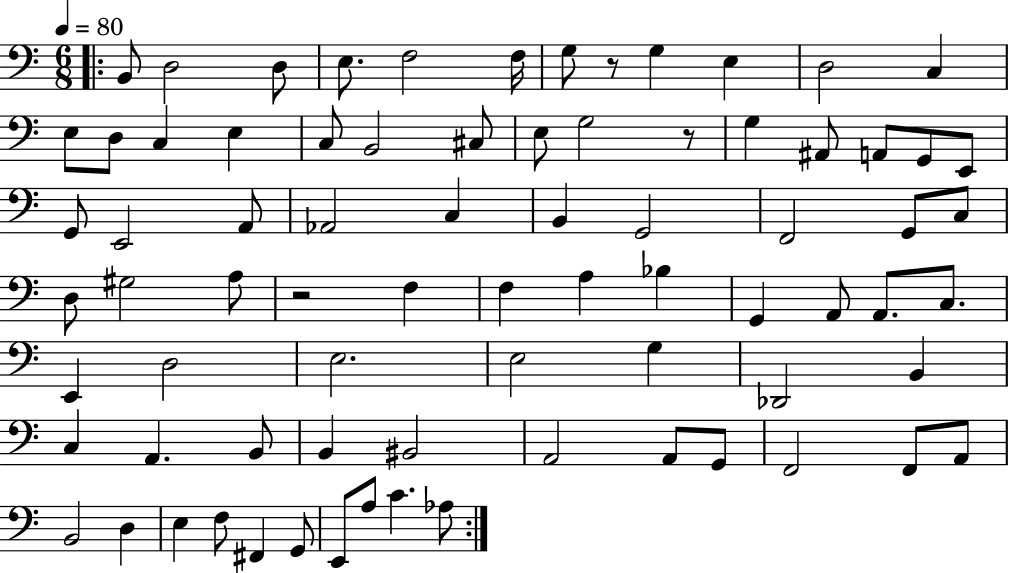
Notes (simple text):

B2/e D3/h D3/e E3/e. F3/h F3/s G3/e R/e G3/q E3/q D3/h C3/q E3/e D3/e C3/q E3/q C3/e B2/h C#3/e E3/e G3/h R/e G3/q A#2/e A2/e G2/e E2/e G2/e E2/h A2/e Ab2/h C3/q B2/q G2/h F2/h G2/e C3/e D3/e G#3/h A3/e R/h F3/q F3/q A3/q Bb3/q G2/q A2/e A2/e. C3/e. E2/q D3/h E3/h. E3/h G3/q Db2/h B2/q C3/q A2/q. B2/e B2/q B#2/h A2/h A2/e G2/e F2/h F2/e A2/e B2/h D3/q E3/q F3/e F#2/q G2/e E2/e A3/e C4/q. Ab3/e